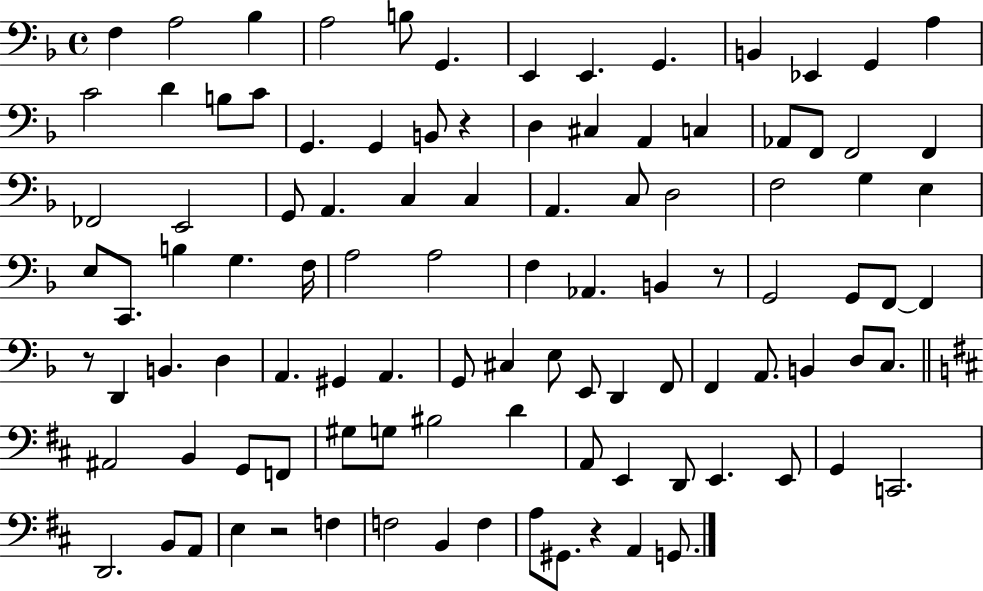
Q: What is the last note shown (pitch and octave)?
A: G2